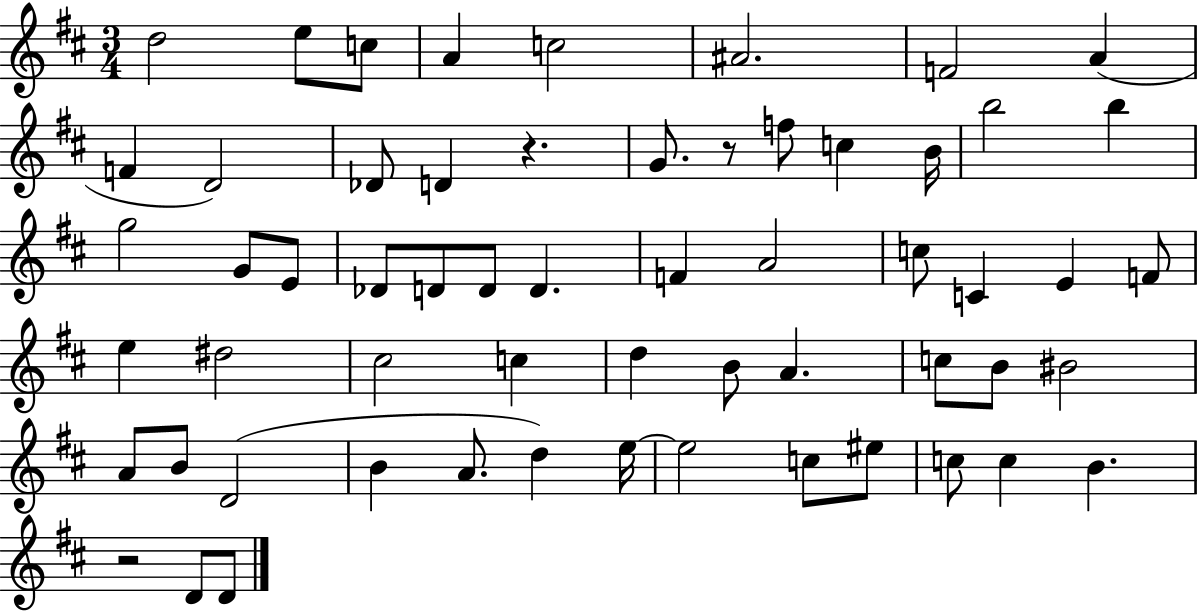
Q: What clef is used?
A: treble